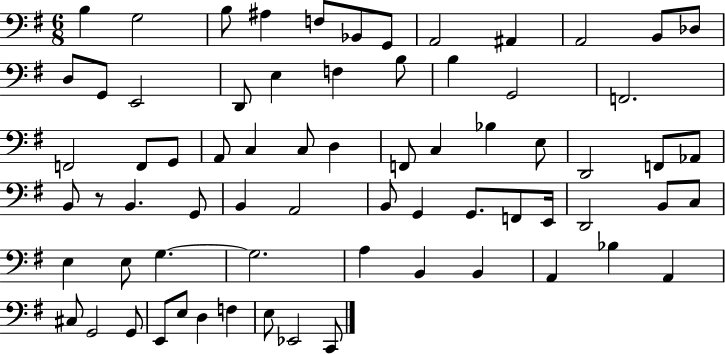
X:1
T:
M:6/8
L:1/8
K:G clef=bass
B,2 G,4 | B, ^A,2 =F, _B,, G,, | A,,4 ^A,,2 | A,,4 B,, _D, |
D, G,, E,,4 | D,, E,2 =F,2 B, | B,2 G,,4 | =F,,6 |
=F,,4 =F,, G,, | A,, C,2 C, D,2 | =F,, C,2 _B,2 E, | D,,4 =F,, _A,, |
B,, z B,,3 G,, | B,,2 A,,4 | B,, G,,2 G,,3/2 =F,, E,,/2 | D,,4 B,, C, |
E,2 E, G,3- | G,6 | A,2 B,,2 B,,2 | A,,2 _B,2 A,,2 |
^C, G,,4 G,, | E,, E, D,2 =F,2 | E, _E,,4 C,, |]